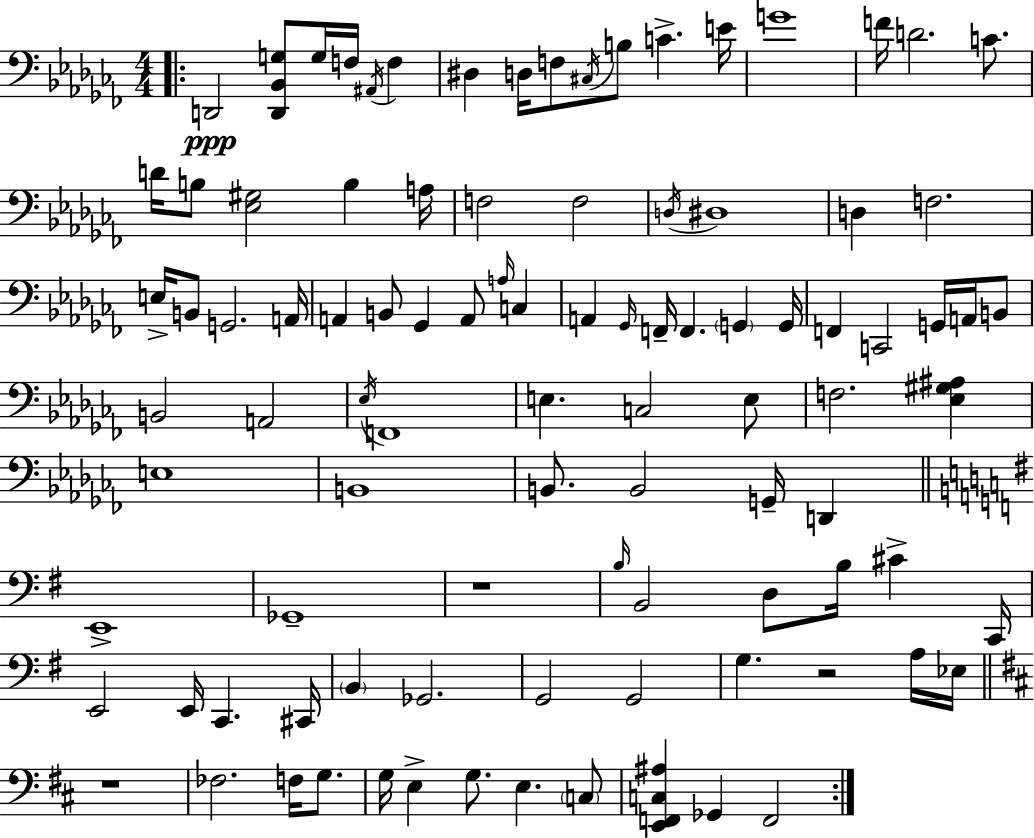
D2/h [D2,Bb2,G3]/e G3/s F3/s {A#2/s} F3/q D#3/q D3/s F3/e {C#3/s} B3/e C4/q. E4/s G4/w F4/s D4/h. C4/e. D4/s B3/e [Eb3,G#3]/h B3/q A3/s F3/h F3/h {D3/s} D#3/w D3/q F3/h. E3/s B2/e G2/h. A2/s A2/q B2/e Gb2/q A2/e {A3/s} C3/q A2/q {Gb2/s} F2/s F2/q. G2/q G2/s F2/q C2/h G2/s A2/s B2/e B2/h A2/h {Eb3/s} F2/w E3/q. C3/h E3/e F3/h. [Eb3,G#3,A#3]/q E3/w B2/w B2/e. B2/h G2/s D2/q E2/w Gb2/w R/w {B3/s} B2/h D3/e B3/s C#4/q C2/s E2/h E2/s C2/q. C#2/s B2/q Gb2/h. G2/h G2/h G3/q. R/h A3/s Eb3/s R/w Fb3/h. F3/s G3/e. G3/s E3/q G3/e. E3/q. C3/e [E2,F2,C3,A#3]/q Gb2/q F2/h